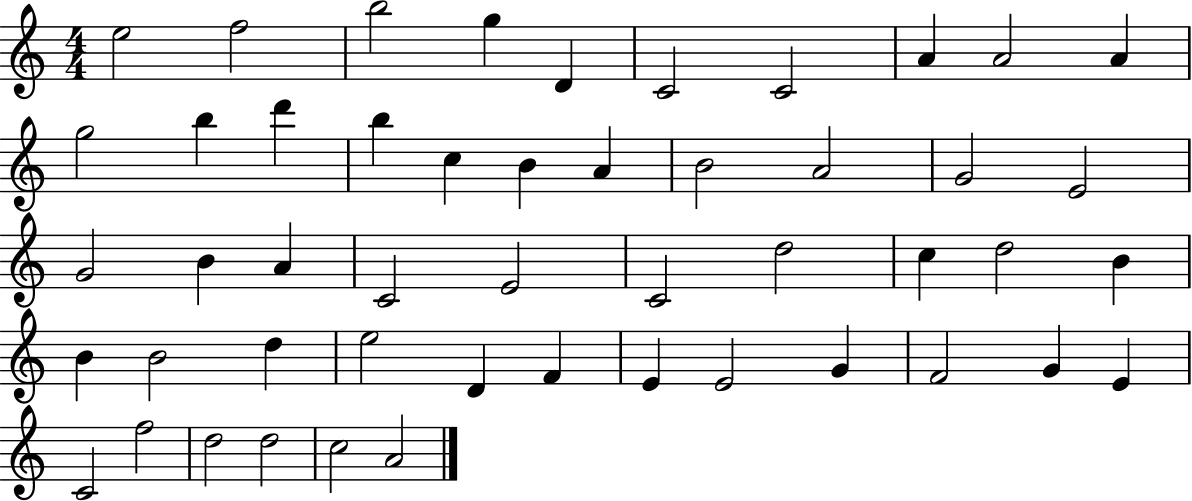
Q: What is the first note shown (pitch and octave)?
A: E5